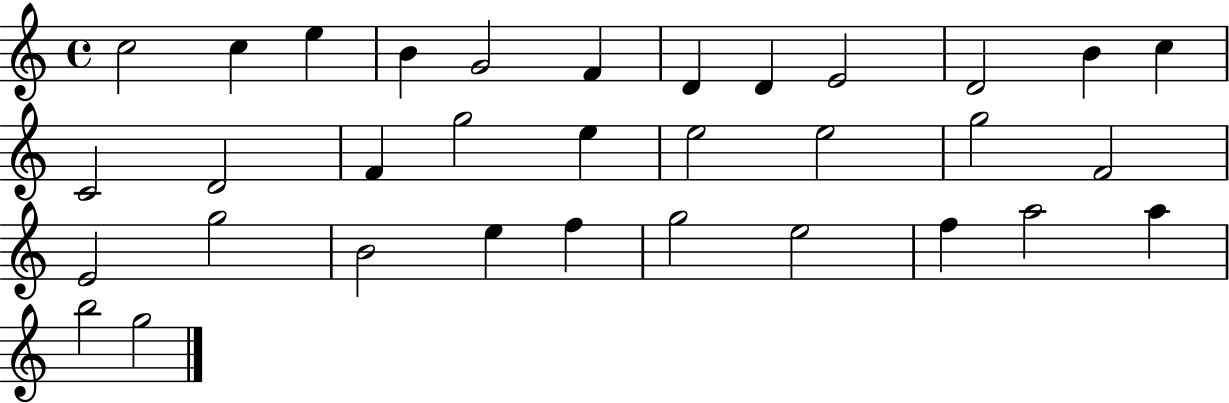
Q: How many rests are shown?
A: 0